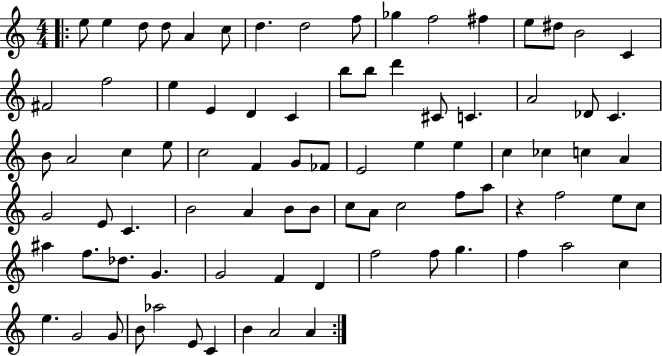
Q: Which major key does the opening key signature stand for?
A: C major